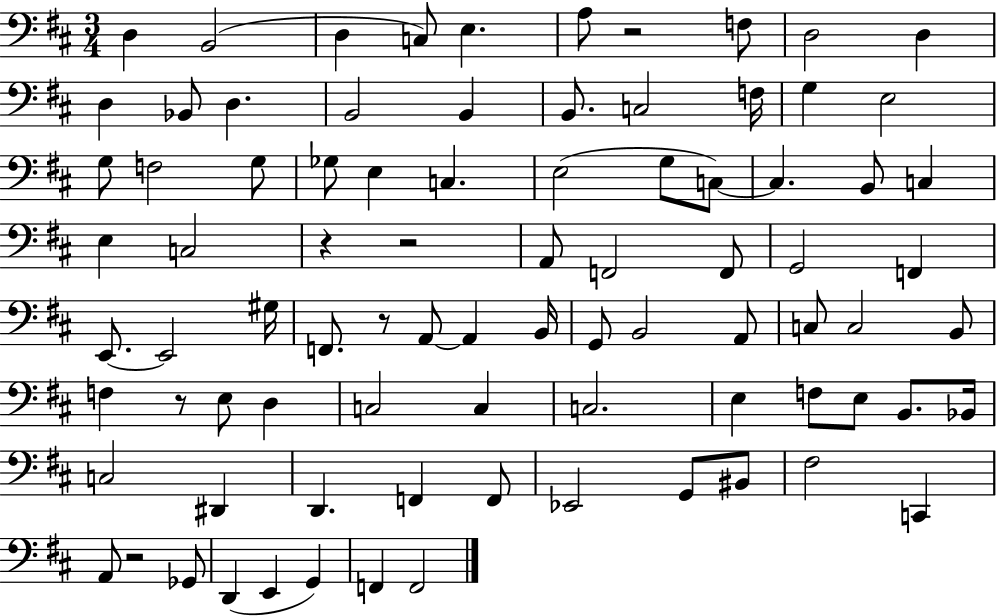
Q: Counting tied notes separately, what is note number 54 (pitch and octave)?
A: D3